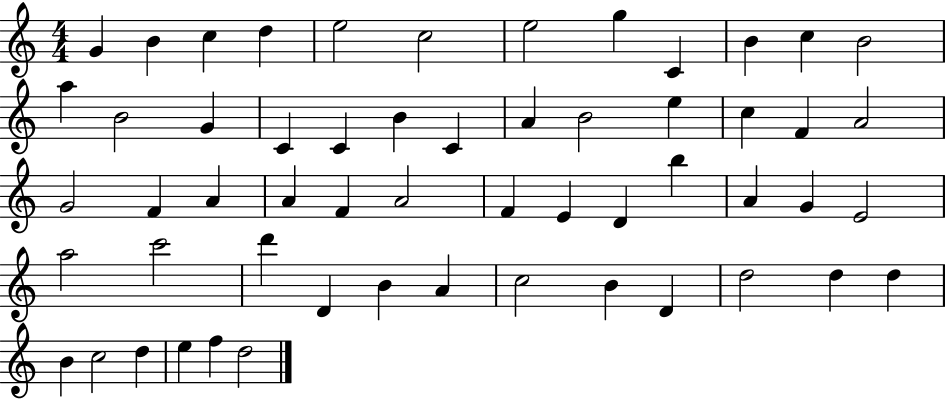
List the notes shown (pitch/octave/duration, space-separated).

G4/q B4/q C5/q D5/q E5/h C5/h E5/h G5/q C4/q B4/q C5/q B4/h A5/q B4/h G4/q C4/q C4/q B4/q C4/q A4/q B4/h E5/q C5/q F4/q A4/h G4/h F4/q A4/q A4/q F4/q A4/h F4/q E4/q D4/q B5/q A4/q G4/q E4/h A5/h C6/h D6/q D4/q B4/q A4/q C5/h B4/q D4/q D5/h D5/q D5/q B4/q C5/h D5/q E5/q F5/q D5/h